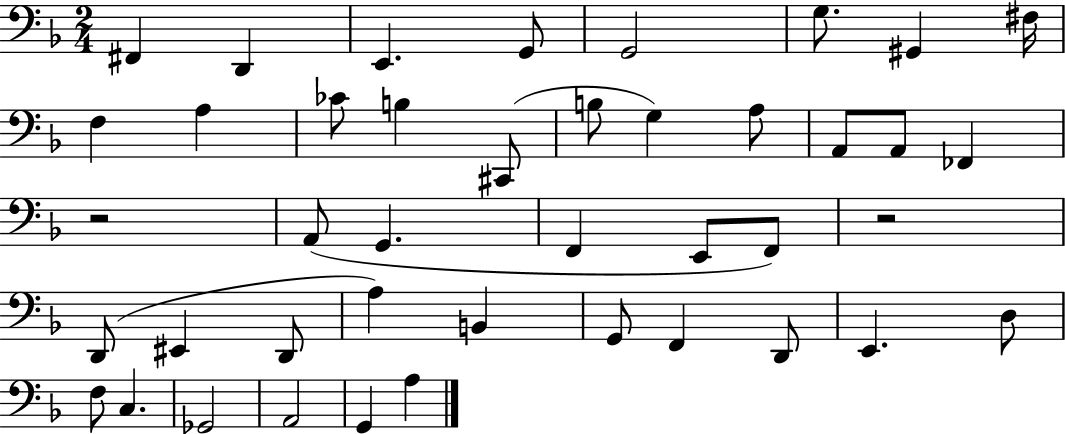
F#2/q D2/q E2/q. G2/e G2/h G3/e. G#2/q F#3/s F3/q A3/q Cb4/e B3/q C#2/e B3/e G3/q A3/e A2/e A2/e Fb2/q R/h A2/e G2/q. F2/q E2/e F2/e R/h D2/e E#2/q D2/e A3/q B2/q G2/e F2/q D2/e E2/q. D3/e F3/e C3/q. Gb2/h A2/h G2/q A3/q